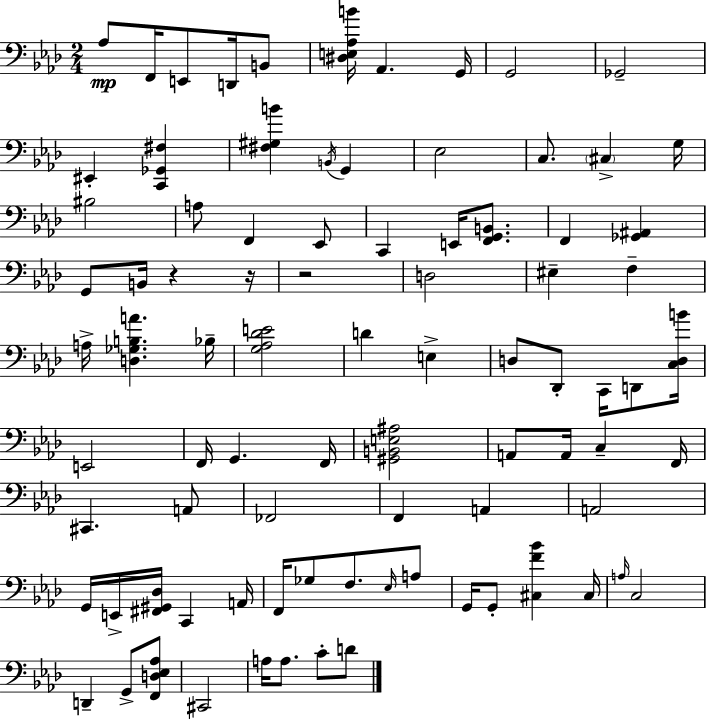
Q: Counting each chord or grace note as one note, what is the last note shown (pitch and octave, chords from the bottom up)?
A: D4